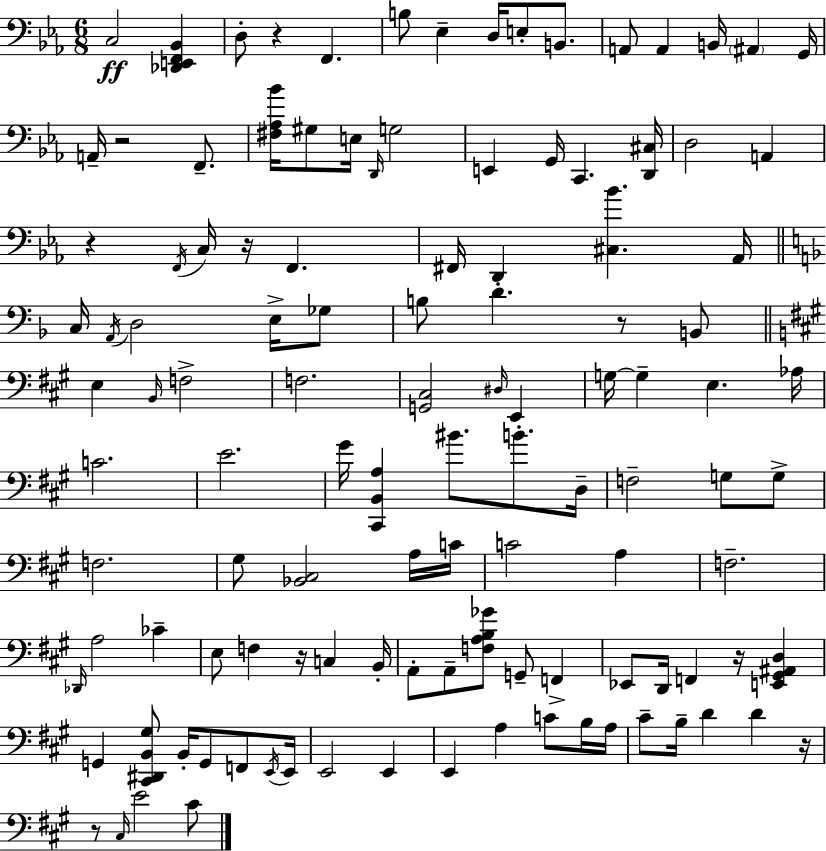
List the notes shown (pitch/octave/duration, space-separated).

C3/h [Db2,E2,F2,Bb2]/q D3/e R/q F2/q. B3/e Eb3/q D3/s E3/e B2/e. A2/e A2/q B2/s A#2/q G2/s A2/s R/h F2/e. [F#3,Ab3,Bb4]/s G#3/e E3/s {D2/s} G3/h E2/q G2/s C2/q. [D2,C#3]/s D3/h A2/q R/q {F2/s} C3/s R/s F2/q. F#2/s D2/q [C#3,Bb4]/q. Ab2/s C3/s {A2/s} D3/h E3/s Gb3/e B3/e D4/q. R/e B2/e E3/q {B2/s} F3/h F3/h. [G2,C#3]/h {D#3/s} E2/q G3/s G3/q E3/q. Ab3/s C4/h. E4/h. G#4/s [C#2,B2,A3]/q B#4/e. B4/e. D3/s F3/h G3/e G3/e F3/h. G#3/e [Bb2,C#3]/h A3/s C4/s C4/h A3/q F3/h. {Db2/s} A3/h Cb4/q E3/e F3/q R/s C3/q B2/s A2/e A2/e [F3,A3,B3,Gb4]/e G2/e F2/q Eb2/e D2/s F2/q R/s [E2,G#2,A#2,D3]/q G2/q [C#2,D#2,B2,G#3]/e B2/s G2/e F2/e {E2/s} E2/s E2/h E2/q E2/q A3/q C4/e B3/s A3/s C#4/e B3/s D4/q D4/q R/s R/e {C#3/s} E4/h C#4/e